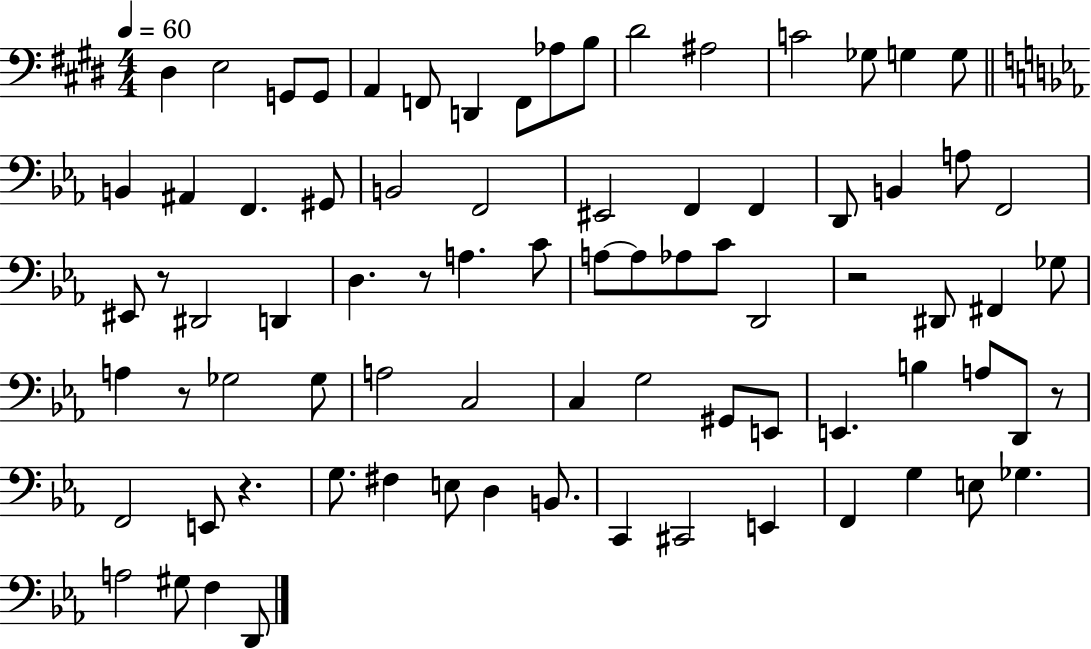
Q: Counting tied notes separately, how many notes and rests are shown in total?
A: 80